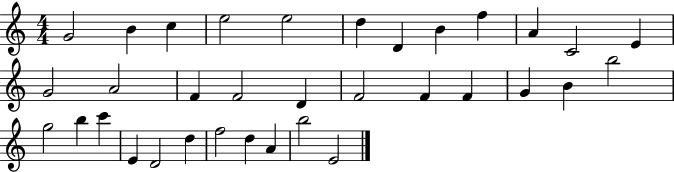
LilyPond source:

{
  \clef treble
  \numericTimeSignature
  \time 4/4
  \key c \major
  g'2 b'4 c''4 | e''2 e''2 | d''4 d'4 b'4 f''4 | a'4 c'2 e'4 | \break g'2 a'2 | f'4 f'2 d'4 | f'2 f'4 f'4 | g'4 b'4 b''2 | \break g''2 b''4 c'''4 | e'4 d'2 d''4 | f''2 d''4 a'4 | b''2 e'2 | \break \bar "|."
}